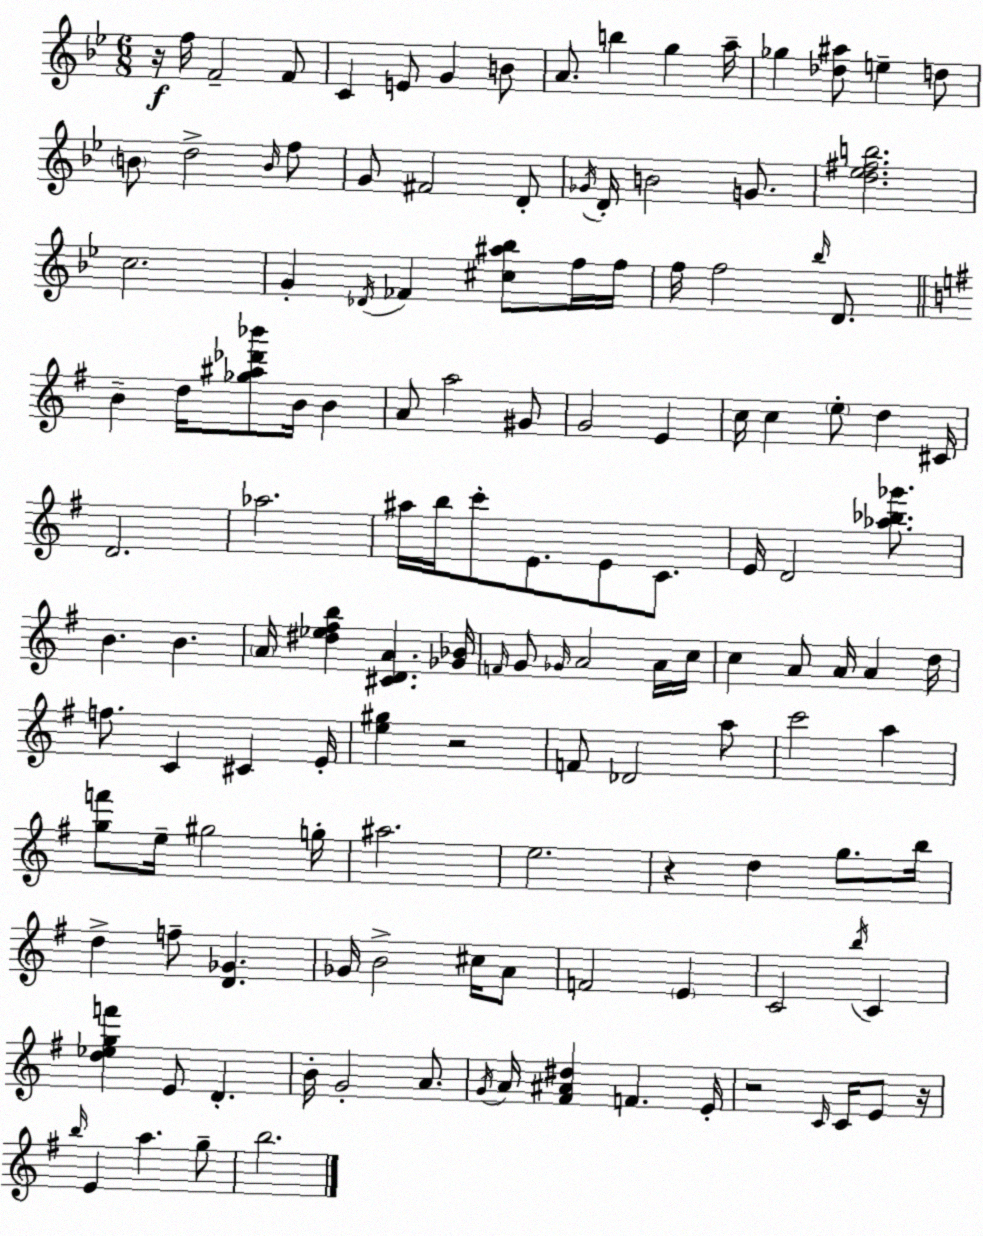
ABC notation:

X:1
T:
M:6/8
L:1/8
K:Gm
!f!z/2 f/2 !tenuto!F4 F | C2 =E G2 =B | A3/2 =b2 g2 !tenuto!a/2 | _g2 [_d^a] !tenuto!=e2 =d |
=B !accent!d4 {=B/2} f | G ^F4 .D | {/_G/2} .D/2 =B4 =G3/2 | [de^f=b]6 |
c6 | .G2 {/_D/2} _F2 [^c^ab] =f/2 =f/2 | f/2 f4 {b/2} D3/2 ||
K:G
!tenuto!B2 d/2 [_g^a_d'_b'] =B/2 =B2 | A a4 ^G | G4 E2 | c/2 c2 .e d2 ^C/2 |
D6 | _a6 | ^a/2 b/2 .c' E3/2 E C3/2 | E/2 D4 [_a_b_g']3/2 |
B3 B3 | A/2 [^d_efb]2 [^C=DA]3 [_G_B]/2 | {=F/2} G {_G/2} A4 A/2 c/2 | c2 A A/2 A2 d/2 |
=f3/2 C2 ^C2 .E/2 | [e^g]2 z4 | =F _D4 a | c'4 a2 |
[g=f'] !tenuto!e/2 ^g4 .=g/2 | ^a6 | e6 | z2 d2 g3/2 b/2 |
!accent!d2 !tenuto!=f [D_G]3 | _G/2 !accent!B4 ^c/2 A | =F4 E2 | C4 {/b/2} C2 |
[d_eg=f']2 =E .D3 | .B/2 .G4 A3/2 | {/G/2} A/2 [F^A^d]2 =F3 .E/2 | z4 {C/2} C/2 E z/2 |
{b/2} E2 a3 !tenuto!g | b6 |]